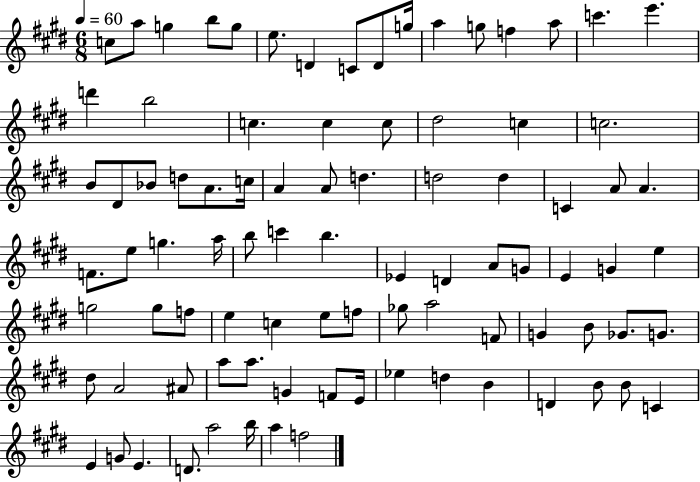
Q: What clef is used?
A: treble